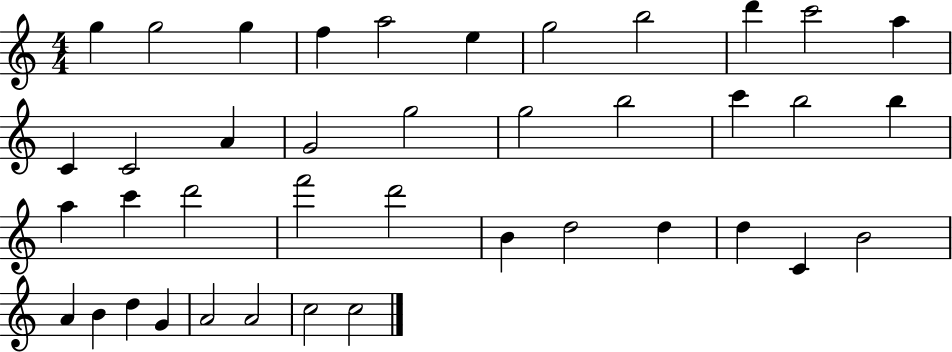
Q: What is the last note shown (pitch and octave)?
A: C5